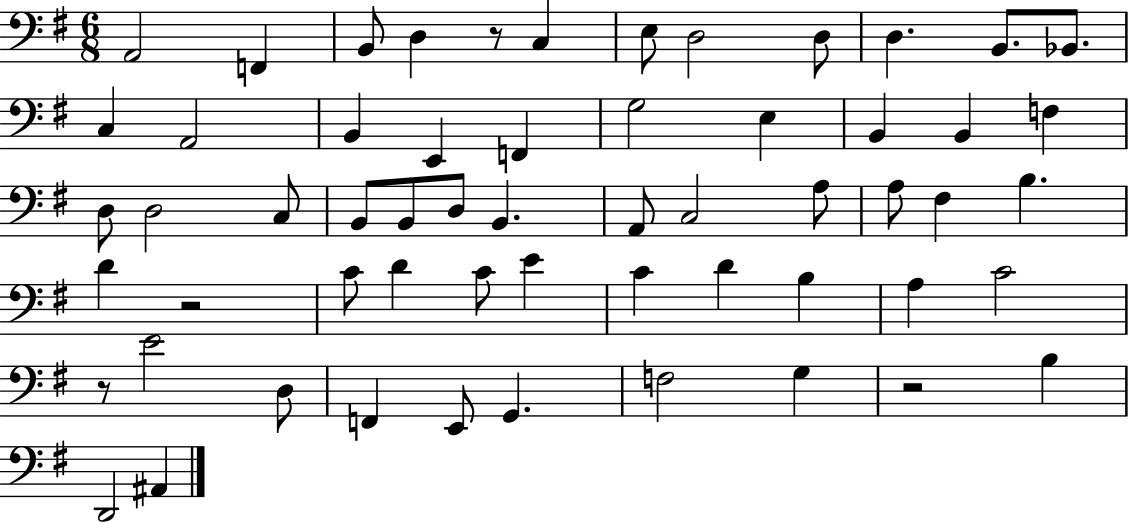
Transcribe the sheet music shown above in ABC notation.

X:1
T:
M:6/8
L:1/8
K:G clef=bass
A,,4 =F,,2 | B,, D,2 z C,2 | E, D,4 D, | D,3 B,,3/2 _B,,3/2 |
C,2 A,,4 | B,,2 E,,2 =F,,2 | G,4 E,2 | B,,2 B,,2 =F,2 |
D, D,4 C, | B,, B,, D, B,,3 | A,, C,4 A, | A, F,2 B,3 |
D2 z4 | C D2 C E2 | C2 D2 B,2 | A,2 C4 |
z E4 D, | =F,,2 E,, G,,3 | =F,4 G,2 | z4 B,2 |
D,,4 ^A,,2 |]